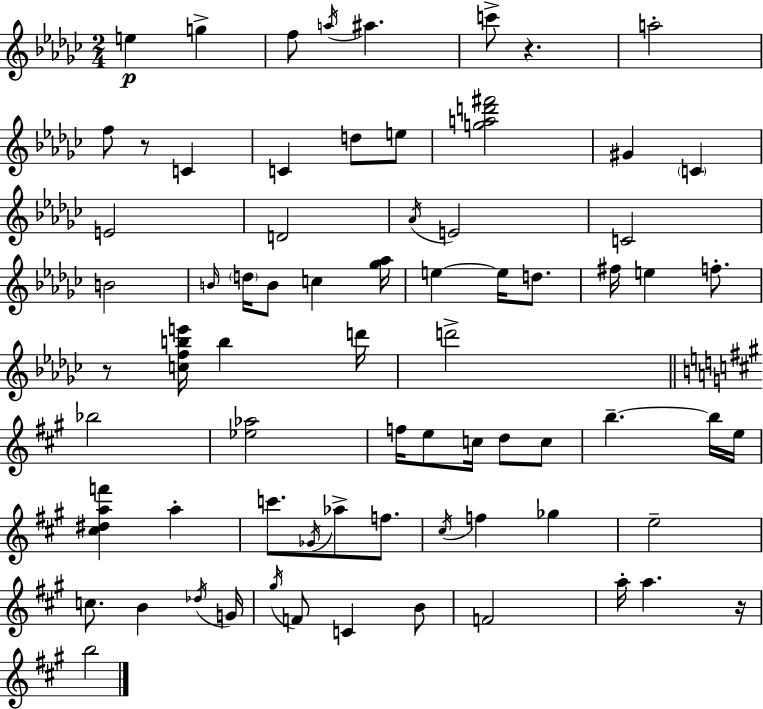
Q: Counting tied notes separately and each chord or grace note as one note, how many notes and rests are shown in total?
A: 72